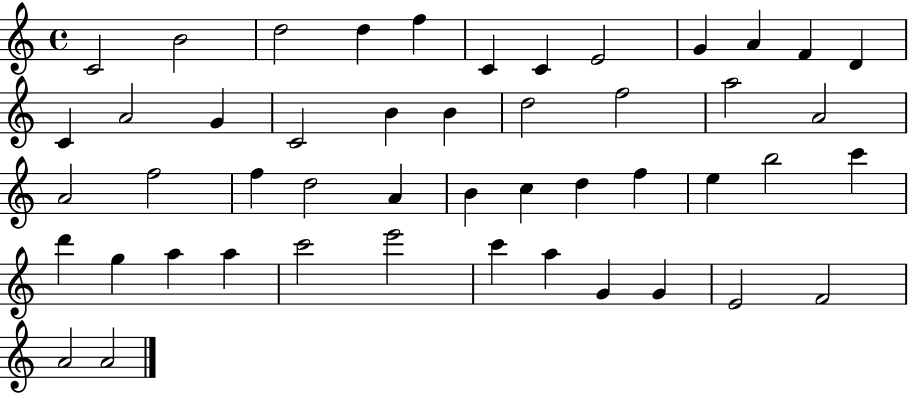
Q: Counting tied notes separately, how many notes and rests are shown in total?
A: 48